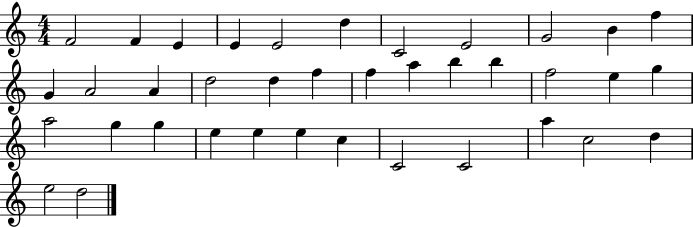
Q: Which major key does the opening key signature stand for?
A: C major